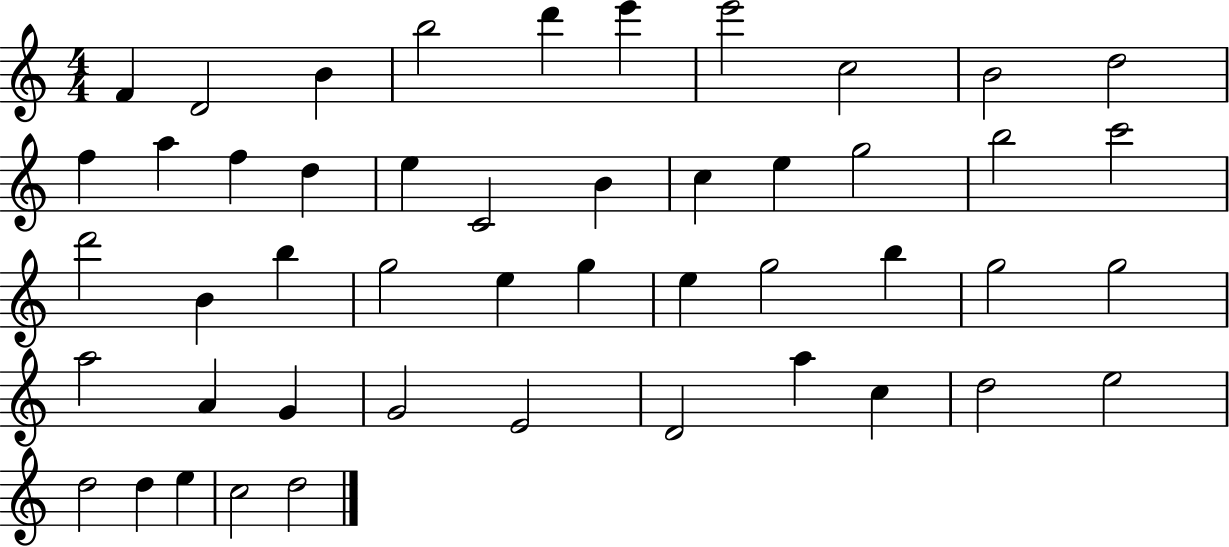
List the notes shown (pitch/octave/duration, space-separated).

F4/q D4/h B4/q B5/h D6/q E6/q E6/h C5/h B4/h D5/h F5/q A5/q F5/q D5/q E5/q C4/h B4/q C5/q E5/q G5/h B5/h C6/h D6/h B4/q B5/q G5/h E5/q G5/q E5/q G5/h B5/q G5/h G5/h A5/h A4/q G4/q G4/h E4/h D4/h A5/q C5/q D5/h E5/h D5/h D5/q E5/q C5/h D5/h